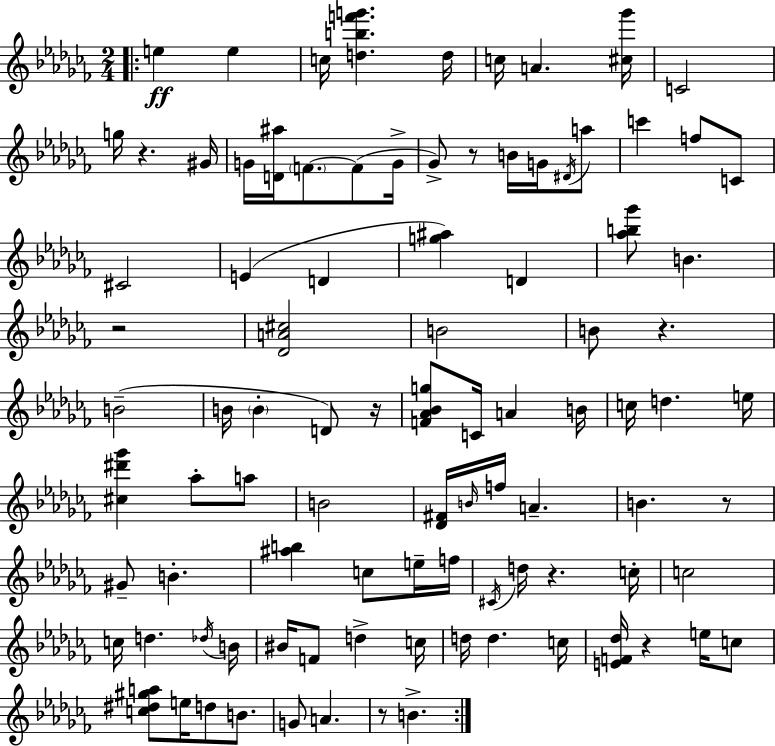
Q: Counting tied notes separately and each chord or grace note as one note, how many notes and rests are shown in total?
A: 94